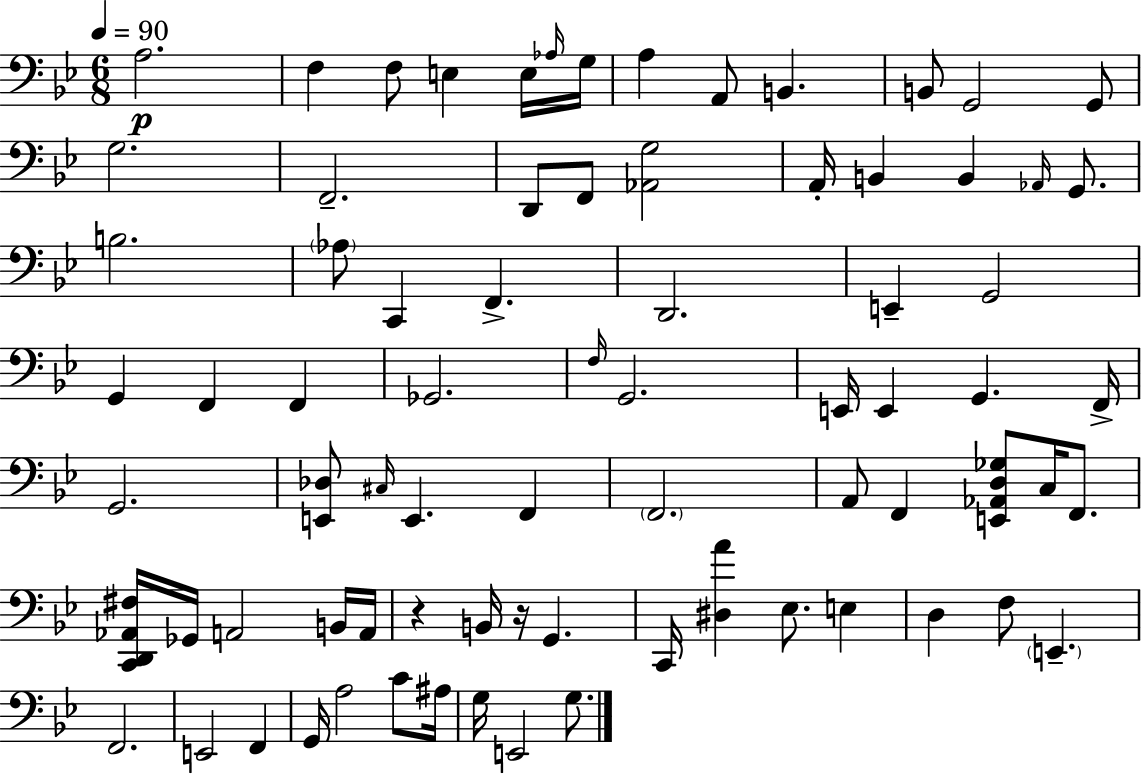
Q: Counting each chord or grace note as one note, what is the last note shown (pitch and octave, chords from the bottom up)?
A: G3